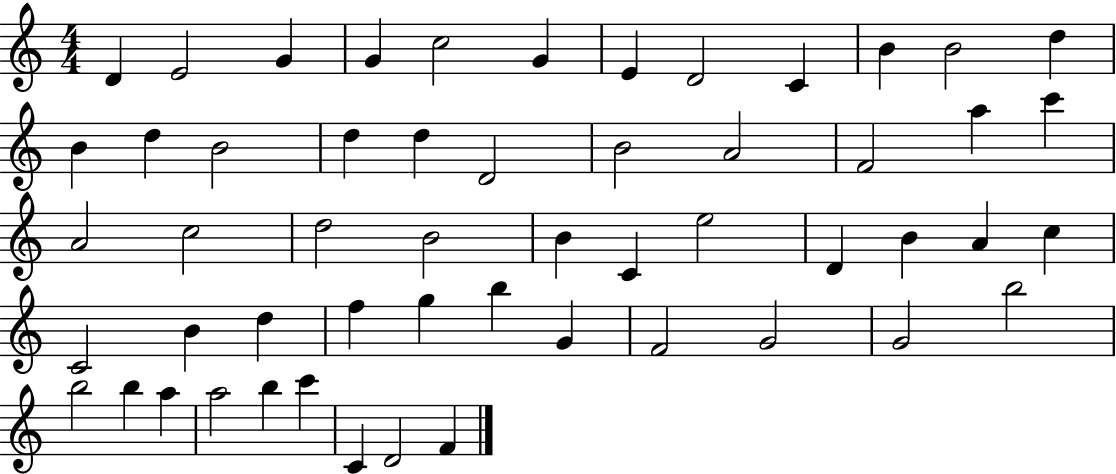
{
  \clef treble
  \numericTimeSignature
  \time 4/4
  \key c \major
  d'4 e'2 g'4 | g'4 c''2 g'4 | e'4 d'2 c'4 | b'4 b'2 d''4 | \break b'4 d''4 b'2 | d''4 d''4 d'2 | b'2 a'2 | f'2 a''4 c'''4 | \break a'2 c''2 | d''2 b'2 | b'4 c'4 e''2 | d'4 b'4 a'4 c''4 | \break c'2 b'4 d''4 | f''4 g''4 b''4 g'4 | f'2 g'2 | g'2 b''2 | \break b''2 b''4 a''4 | a''2 b''4 c'''4 | c'4 d'2 f'4 | \bar "|."
}